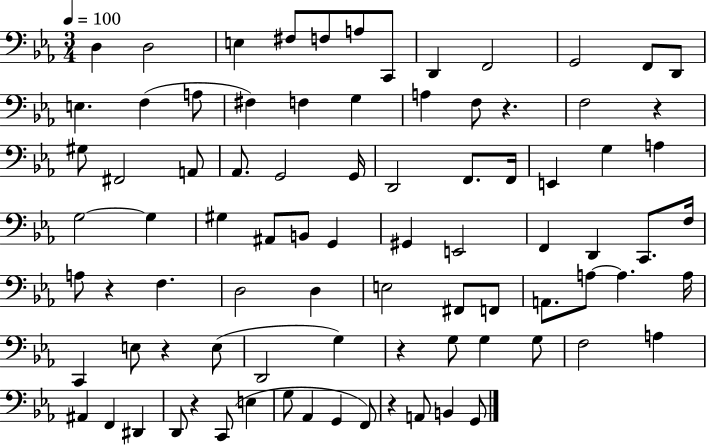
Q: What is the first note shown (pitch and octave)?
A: D3